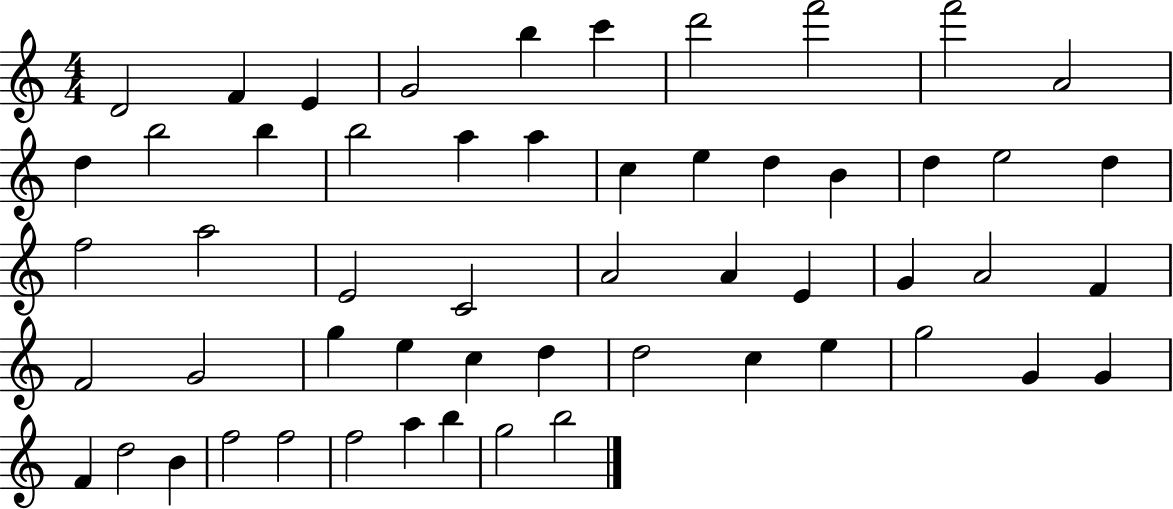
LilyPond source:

{
  \clef treble
  \numericTimeSignature
  \time 4/4
  \key c \major
  d'2 f'4 e'4 | g'2 b''4 c'''4 | d'''2 f'''2 | f'''2 a'2 | \break d''4 b''2 b''4 | b''2 a''4 a''4 | c''4 e''4 d''4 b'4 | d''4 e''2 d''4 | \break f''2 a''2 | e'2 c'2 | a'2 a'4 e'4 | g'4 a'2 f'4 | \break f'2 g'2 | g''4 e''4 c''4 d''4 | d''2 c''4 e''4 | g''2 g'4 g'4 | \break f'4 d''2 b'4 | f''2 f''2 | f''2 a''4 b''4 | g''2 b''2 | \break \bar "|."
}